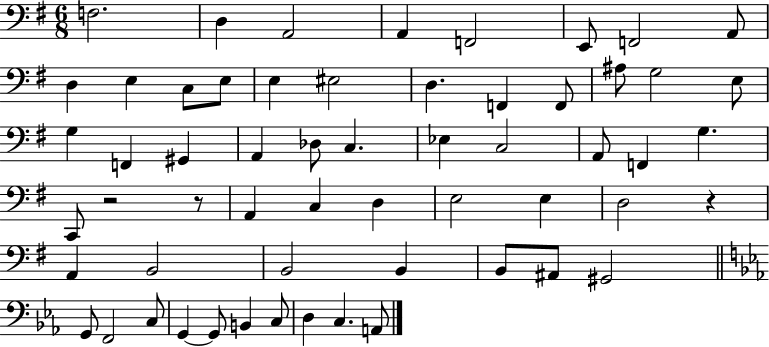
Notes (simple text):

F3/h. D3/q A2/h A2/q F2/h E2/e F2/h A2/e D3/q E3/q C3/e E3/e E3/q E#3/h D3/q. F2/q F2/e A#3/e G3/h E3/e G3/q F2/q G#2/q A2/q Db3/e C3/q. Eb3/q C3/h A2/e F2/q G3/q. C2/e R/h R/e A2/q C3/q D3/q E3/h E3/q D3/h R/q A2/q B2/h B2/h B2/q B2/e A#2/e G#2/h G2/e F2/h C3/e G2/q G2/e B2/q C3/e D3/q C3/q. A2/e